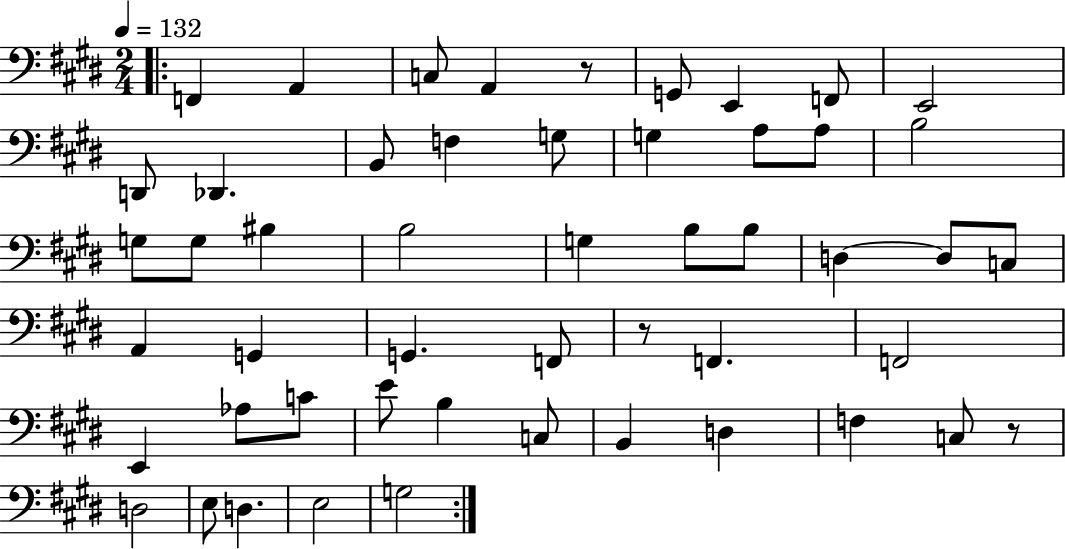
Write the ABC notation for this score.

X:1
T:
M:2/4
L:1/8
Q:1/4=132
K:E clef=bass
|: =F,,2 A,,2 | =C, A,,2 z | =G,, E,,2 =F,, | E,,4 |
=D,, _D,,3 | B,, =F,2 =G, | =G,2 A, A, | B,4 |
=G, =G, ^B,2 | B,4 | =G,2 B, B, | =D,2- =D, =C, |
A,,2 =G,,2 | =G,,3 =F,, | z =F,,3 | =F,,4 |
E,,2 _A, =C | E B,2 =C, | B,,2 =D,2 | =F,2 =C, z |
=D,4 | E, =D,3 | E,4 | =G,4 :|